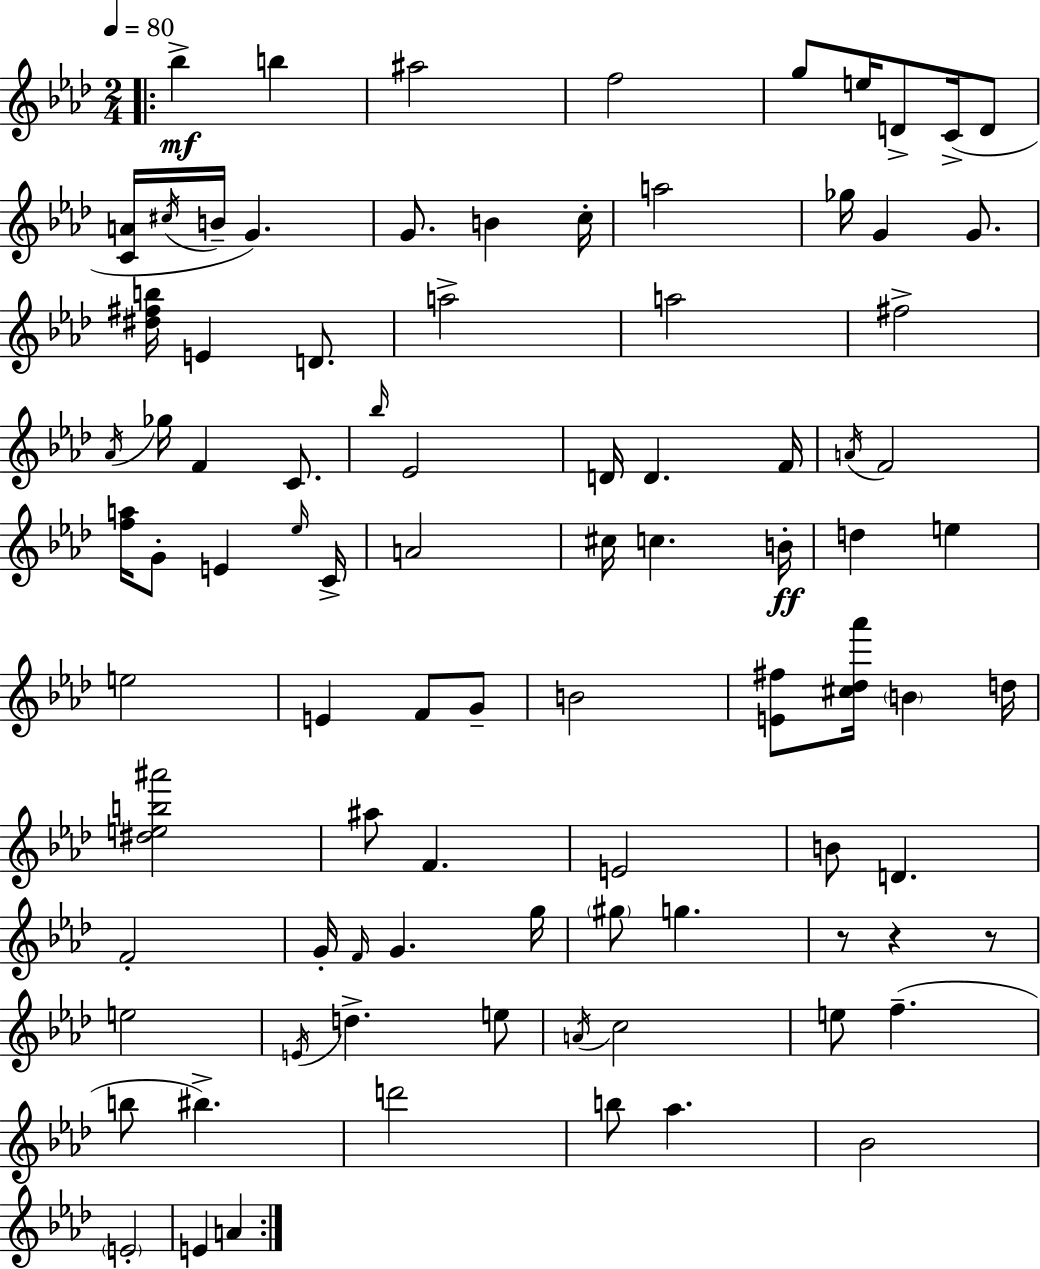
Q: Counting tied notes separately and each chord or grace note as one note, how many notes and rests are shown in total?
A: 90